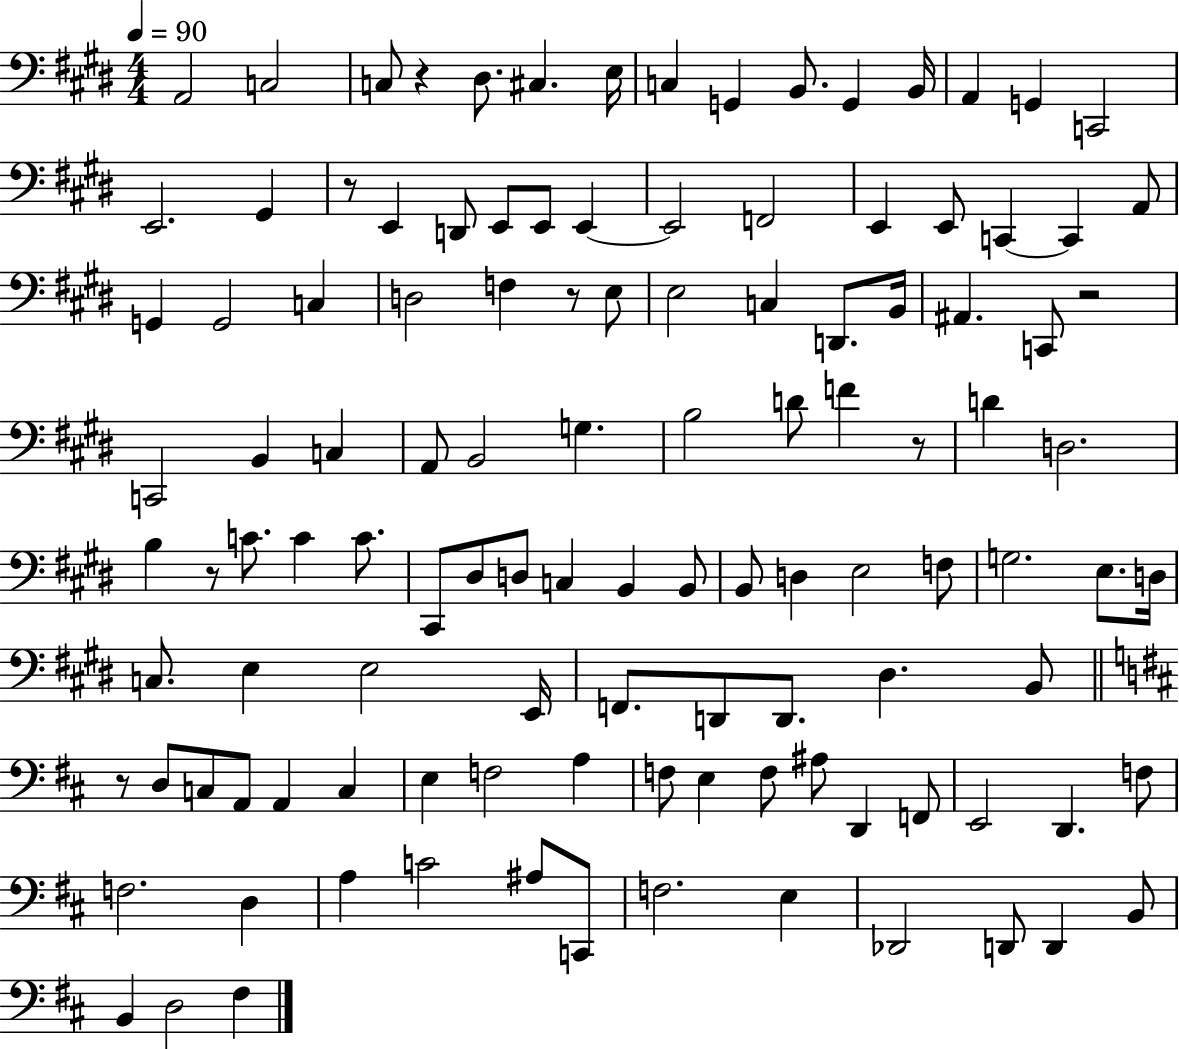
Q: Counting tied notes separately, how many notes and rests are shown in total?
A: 116